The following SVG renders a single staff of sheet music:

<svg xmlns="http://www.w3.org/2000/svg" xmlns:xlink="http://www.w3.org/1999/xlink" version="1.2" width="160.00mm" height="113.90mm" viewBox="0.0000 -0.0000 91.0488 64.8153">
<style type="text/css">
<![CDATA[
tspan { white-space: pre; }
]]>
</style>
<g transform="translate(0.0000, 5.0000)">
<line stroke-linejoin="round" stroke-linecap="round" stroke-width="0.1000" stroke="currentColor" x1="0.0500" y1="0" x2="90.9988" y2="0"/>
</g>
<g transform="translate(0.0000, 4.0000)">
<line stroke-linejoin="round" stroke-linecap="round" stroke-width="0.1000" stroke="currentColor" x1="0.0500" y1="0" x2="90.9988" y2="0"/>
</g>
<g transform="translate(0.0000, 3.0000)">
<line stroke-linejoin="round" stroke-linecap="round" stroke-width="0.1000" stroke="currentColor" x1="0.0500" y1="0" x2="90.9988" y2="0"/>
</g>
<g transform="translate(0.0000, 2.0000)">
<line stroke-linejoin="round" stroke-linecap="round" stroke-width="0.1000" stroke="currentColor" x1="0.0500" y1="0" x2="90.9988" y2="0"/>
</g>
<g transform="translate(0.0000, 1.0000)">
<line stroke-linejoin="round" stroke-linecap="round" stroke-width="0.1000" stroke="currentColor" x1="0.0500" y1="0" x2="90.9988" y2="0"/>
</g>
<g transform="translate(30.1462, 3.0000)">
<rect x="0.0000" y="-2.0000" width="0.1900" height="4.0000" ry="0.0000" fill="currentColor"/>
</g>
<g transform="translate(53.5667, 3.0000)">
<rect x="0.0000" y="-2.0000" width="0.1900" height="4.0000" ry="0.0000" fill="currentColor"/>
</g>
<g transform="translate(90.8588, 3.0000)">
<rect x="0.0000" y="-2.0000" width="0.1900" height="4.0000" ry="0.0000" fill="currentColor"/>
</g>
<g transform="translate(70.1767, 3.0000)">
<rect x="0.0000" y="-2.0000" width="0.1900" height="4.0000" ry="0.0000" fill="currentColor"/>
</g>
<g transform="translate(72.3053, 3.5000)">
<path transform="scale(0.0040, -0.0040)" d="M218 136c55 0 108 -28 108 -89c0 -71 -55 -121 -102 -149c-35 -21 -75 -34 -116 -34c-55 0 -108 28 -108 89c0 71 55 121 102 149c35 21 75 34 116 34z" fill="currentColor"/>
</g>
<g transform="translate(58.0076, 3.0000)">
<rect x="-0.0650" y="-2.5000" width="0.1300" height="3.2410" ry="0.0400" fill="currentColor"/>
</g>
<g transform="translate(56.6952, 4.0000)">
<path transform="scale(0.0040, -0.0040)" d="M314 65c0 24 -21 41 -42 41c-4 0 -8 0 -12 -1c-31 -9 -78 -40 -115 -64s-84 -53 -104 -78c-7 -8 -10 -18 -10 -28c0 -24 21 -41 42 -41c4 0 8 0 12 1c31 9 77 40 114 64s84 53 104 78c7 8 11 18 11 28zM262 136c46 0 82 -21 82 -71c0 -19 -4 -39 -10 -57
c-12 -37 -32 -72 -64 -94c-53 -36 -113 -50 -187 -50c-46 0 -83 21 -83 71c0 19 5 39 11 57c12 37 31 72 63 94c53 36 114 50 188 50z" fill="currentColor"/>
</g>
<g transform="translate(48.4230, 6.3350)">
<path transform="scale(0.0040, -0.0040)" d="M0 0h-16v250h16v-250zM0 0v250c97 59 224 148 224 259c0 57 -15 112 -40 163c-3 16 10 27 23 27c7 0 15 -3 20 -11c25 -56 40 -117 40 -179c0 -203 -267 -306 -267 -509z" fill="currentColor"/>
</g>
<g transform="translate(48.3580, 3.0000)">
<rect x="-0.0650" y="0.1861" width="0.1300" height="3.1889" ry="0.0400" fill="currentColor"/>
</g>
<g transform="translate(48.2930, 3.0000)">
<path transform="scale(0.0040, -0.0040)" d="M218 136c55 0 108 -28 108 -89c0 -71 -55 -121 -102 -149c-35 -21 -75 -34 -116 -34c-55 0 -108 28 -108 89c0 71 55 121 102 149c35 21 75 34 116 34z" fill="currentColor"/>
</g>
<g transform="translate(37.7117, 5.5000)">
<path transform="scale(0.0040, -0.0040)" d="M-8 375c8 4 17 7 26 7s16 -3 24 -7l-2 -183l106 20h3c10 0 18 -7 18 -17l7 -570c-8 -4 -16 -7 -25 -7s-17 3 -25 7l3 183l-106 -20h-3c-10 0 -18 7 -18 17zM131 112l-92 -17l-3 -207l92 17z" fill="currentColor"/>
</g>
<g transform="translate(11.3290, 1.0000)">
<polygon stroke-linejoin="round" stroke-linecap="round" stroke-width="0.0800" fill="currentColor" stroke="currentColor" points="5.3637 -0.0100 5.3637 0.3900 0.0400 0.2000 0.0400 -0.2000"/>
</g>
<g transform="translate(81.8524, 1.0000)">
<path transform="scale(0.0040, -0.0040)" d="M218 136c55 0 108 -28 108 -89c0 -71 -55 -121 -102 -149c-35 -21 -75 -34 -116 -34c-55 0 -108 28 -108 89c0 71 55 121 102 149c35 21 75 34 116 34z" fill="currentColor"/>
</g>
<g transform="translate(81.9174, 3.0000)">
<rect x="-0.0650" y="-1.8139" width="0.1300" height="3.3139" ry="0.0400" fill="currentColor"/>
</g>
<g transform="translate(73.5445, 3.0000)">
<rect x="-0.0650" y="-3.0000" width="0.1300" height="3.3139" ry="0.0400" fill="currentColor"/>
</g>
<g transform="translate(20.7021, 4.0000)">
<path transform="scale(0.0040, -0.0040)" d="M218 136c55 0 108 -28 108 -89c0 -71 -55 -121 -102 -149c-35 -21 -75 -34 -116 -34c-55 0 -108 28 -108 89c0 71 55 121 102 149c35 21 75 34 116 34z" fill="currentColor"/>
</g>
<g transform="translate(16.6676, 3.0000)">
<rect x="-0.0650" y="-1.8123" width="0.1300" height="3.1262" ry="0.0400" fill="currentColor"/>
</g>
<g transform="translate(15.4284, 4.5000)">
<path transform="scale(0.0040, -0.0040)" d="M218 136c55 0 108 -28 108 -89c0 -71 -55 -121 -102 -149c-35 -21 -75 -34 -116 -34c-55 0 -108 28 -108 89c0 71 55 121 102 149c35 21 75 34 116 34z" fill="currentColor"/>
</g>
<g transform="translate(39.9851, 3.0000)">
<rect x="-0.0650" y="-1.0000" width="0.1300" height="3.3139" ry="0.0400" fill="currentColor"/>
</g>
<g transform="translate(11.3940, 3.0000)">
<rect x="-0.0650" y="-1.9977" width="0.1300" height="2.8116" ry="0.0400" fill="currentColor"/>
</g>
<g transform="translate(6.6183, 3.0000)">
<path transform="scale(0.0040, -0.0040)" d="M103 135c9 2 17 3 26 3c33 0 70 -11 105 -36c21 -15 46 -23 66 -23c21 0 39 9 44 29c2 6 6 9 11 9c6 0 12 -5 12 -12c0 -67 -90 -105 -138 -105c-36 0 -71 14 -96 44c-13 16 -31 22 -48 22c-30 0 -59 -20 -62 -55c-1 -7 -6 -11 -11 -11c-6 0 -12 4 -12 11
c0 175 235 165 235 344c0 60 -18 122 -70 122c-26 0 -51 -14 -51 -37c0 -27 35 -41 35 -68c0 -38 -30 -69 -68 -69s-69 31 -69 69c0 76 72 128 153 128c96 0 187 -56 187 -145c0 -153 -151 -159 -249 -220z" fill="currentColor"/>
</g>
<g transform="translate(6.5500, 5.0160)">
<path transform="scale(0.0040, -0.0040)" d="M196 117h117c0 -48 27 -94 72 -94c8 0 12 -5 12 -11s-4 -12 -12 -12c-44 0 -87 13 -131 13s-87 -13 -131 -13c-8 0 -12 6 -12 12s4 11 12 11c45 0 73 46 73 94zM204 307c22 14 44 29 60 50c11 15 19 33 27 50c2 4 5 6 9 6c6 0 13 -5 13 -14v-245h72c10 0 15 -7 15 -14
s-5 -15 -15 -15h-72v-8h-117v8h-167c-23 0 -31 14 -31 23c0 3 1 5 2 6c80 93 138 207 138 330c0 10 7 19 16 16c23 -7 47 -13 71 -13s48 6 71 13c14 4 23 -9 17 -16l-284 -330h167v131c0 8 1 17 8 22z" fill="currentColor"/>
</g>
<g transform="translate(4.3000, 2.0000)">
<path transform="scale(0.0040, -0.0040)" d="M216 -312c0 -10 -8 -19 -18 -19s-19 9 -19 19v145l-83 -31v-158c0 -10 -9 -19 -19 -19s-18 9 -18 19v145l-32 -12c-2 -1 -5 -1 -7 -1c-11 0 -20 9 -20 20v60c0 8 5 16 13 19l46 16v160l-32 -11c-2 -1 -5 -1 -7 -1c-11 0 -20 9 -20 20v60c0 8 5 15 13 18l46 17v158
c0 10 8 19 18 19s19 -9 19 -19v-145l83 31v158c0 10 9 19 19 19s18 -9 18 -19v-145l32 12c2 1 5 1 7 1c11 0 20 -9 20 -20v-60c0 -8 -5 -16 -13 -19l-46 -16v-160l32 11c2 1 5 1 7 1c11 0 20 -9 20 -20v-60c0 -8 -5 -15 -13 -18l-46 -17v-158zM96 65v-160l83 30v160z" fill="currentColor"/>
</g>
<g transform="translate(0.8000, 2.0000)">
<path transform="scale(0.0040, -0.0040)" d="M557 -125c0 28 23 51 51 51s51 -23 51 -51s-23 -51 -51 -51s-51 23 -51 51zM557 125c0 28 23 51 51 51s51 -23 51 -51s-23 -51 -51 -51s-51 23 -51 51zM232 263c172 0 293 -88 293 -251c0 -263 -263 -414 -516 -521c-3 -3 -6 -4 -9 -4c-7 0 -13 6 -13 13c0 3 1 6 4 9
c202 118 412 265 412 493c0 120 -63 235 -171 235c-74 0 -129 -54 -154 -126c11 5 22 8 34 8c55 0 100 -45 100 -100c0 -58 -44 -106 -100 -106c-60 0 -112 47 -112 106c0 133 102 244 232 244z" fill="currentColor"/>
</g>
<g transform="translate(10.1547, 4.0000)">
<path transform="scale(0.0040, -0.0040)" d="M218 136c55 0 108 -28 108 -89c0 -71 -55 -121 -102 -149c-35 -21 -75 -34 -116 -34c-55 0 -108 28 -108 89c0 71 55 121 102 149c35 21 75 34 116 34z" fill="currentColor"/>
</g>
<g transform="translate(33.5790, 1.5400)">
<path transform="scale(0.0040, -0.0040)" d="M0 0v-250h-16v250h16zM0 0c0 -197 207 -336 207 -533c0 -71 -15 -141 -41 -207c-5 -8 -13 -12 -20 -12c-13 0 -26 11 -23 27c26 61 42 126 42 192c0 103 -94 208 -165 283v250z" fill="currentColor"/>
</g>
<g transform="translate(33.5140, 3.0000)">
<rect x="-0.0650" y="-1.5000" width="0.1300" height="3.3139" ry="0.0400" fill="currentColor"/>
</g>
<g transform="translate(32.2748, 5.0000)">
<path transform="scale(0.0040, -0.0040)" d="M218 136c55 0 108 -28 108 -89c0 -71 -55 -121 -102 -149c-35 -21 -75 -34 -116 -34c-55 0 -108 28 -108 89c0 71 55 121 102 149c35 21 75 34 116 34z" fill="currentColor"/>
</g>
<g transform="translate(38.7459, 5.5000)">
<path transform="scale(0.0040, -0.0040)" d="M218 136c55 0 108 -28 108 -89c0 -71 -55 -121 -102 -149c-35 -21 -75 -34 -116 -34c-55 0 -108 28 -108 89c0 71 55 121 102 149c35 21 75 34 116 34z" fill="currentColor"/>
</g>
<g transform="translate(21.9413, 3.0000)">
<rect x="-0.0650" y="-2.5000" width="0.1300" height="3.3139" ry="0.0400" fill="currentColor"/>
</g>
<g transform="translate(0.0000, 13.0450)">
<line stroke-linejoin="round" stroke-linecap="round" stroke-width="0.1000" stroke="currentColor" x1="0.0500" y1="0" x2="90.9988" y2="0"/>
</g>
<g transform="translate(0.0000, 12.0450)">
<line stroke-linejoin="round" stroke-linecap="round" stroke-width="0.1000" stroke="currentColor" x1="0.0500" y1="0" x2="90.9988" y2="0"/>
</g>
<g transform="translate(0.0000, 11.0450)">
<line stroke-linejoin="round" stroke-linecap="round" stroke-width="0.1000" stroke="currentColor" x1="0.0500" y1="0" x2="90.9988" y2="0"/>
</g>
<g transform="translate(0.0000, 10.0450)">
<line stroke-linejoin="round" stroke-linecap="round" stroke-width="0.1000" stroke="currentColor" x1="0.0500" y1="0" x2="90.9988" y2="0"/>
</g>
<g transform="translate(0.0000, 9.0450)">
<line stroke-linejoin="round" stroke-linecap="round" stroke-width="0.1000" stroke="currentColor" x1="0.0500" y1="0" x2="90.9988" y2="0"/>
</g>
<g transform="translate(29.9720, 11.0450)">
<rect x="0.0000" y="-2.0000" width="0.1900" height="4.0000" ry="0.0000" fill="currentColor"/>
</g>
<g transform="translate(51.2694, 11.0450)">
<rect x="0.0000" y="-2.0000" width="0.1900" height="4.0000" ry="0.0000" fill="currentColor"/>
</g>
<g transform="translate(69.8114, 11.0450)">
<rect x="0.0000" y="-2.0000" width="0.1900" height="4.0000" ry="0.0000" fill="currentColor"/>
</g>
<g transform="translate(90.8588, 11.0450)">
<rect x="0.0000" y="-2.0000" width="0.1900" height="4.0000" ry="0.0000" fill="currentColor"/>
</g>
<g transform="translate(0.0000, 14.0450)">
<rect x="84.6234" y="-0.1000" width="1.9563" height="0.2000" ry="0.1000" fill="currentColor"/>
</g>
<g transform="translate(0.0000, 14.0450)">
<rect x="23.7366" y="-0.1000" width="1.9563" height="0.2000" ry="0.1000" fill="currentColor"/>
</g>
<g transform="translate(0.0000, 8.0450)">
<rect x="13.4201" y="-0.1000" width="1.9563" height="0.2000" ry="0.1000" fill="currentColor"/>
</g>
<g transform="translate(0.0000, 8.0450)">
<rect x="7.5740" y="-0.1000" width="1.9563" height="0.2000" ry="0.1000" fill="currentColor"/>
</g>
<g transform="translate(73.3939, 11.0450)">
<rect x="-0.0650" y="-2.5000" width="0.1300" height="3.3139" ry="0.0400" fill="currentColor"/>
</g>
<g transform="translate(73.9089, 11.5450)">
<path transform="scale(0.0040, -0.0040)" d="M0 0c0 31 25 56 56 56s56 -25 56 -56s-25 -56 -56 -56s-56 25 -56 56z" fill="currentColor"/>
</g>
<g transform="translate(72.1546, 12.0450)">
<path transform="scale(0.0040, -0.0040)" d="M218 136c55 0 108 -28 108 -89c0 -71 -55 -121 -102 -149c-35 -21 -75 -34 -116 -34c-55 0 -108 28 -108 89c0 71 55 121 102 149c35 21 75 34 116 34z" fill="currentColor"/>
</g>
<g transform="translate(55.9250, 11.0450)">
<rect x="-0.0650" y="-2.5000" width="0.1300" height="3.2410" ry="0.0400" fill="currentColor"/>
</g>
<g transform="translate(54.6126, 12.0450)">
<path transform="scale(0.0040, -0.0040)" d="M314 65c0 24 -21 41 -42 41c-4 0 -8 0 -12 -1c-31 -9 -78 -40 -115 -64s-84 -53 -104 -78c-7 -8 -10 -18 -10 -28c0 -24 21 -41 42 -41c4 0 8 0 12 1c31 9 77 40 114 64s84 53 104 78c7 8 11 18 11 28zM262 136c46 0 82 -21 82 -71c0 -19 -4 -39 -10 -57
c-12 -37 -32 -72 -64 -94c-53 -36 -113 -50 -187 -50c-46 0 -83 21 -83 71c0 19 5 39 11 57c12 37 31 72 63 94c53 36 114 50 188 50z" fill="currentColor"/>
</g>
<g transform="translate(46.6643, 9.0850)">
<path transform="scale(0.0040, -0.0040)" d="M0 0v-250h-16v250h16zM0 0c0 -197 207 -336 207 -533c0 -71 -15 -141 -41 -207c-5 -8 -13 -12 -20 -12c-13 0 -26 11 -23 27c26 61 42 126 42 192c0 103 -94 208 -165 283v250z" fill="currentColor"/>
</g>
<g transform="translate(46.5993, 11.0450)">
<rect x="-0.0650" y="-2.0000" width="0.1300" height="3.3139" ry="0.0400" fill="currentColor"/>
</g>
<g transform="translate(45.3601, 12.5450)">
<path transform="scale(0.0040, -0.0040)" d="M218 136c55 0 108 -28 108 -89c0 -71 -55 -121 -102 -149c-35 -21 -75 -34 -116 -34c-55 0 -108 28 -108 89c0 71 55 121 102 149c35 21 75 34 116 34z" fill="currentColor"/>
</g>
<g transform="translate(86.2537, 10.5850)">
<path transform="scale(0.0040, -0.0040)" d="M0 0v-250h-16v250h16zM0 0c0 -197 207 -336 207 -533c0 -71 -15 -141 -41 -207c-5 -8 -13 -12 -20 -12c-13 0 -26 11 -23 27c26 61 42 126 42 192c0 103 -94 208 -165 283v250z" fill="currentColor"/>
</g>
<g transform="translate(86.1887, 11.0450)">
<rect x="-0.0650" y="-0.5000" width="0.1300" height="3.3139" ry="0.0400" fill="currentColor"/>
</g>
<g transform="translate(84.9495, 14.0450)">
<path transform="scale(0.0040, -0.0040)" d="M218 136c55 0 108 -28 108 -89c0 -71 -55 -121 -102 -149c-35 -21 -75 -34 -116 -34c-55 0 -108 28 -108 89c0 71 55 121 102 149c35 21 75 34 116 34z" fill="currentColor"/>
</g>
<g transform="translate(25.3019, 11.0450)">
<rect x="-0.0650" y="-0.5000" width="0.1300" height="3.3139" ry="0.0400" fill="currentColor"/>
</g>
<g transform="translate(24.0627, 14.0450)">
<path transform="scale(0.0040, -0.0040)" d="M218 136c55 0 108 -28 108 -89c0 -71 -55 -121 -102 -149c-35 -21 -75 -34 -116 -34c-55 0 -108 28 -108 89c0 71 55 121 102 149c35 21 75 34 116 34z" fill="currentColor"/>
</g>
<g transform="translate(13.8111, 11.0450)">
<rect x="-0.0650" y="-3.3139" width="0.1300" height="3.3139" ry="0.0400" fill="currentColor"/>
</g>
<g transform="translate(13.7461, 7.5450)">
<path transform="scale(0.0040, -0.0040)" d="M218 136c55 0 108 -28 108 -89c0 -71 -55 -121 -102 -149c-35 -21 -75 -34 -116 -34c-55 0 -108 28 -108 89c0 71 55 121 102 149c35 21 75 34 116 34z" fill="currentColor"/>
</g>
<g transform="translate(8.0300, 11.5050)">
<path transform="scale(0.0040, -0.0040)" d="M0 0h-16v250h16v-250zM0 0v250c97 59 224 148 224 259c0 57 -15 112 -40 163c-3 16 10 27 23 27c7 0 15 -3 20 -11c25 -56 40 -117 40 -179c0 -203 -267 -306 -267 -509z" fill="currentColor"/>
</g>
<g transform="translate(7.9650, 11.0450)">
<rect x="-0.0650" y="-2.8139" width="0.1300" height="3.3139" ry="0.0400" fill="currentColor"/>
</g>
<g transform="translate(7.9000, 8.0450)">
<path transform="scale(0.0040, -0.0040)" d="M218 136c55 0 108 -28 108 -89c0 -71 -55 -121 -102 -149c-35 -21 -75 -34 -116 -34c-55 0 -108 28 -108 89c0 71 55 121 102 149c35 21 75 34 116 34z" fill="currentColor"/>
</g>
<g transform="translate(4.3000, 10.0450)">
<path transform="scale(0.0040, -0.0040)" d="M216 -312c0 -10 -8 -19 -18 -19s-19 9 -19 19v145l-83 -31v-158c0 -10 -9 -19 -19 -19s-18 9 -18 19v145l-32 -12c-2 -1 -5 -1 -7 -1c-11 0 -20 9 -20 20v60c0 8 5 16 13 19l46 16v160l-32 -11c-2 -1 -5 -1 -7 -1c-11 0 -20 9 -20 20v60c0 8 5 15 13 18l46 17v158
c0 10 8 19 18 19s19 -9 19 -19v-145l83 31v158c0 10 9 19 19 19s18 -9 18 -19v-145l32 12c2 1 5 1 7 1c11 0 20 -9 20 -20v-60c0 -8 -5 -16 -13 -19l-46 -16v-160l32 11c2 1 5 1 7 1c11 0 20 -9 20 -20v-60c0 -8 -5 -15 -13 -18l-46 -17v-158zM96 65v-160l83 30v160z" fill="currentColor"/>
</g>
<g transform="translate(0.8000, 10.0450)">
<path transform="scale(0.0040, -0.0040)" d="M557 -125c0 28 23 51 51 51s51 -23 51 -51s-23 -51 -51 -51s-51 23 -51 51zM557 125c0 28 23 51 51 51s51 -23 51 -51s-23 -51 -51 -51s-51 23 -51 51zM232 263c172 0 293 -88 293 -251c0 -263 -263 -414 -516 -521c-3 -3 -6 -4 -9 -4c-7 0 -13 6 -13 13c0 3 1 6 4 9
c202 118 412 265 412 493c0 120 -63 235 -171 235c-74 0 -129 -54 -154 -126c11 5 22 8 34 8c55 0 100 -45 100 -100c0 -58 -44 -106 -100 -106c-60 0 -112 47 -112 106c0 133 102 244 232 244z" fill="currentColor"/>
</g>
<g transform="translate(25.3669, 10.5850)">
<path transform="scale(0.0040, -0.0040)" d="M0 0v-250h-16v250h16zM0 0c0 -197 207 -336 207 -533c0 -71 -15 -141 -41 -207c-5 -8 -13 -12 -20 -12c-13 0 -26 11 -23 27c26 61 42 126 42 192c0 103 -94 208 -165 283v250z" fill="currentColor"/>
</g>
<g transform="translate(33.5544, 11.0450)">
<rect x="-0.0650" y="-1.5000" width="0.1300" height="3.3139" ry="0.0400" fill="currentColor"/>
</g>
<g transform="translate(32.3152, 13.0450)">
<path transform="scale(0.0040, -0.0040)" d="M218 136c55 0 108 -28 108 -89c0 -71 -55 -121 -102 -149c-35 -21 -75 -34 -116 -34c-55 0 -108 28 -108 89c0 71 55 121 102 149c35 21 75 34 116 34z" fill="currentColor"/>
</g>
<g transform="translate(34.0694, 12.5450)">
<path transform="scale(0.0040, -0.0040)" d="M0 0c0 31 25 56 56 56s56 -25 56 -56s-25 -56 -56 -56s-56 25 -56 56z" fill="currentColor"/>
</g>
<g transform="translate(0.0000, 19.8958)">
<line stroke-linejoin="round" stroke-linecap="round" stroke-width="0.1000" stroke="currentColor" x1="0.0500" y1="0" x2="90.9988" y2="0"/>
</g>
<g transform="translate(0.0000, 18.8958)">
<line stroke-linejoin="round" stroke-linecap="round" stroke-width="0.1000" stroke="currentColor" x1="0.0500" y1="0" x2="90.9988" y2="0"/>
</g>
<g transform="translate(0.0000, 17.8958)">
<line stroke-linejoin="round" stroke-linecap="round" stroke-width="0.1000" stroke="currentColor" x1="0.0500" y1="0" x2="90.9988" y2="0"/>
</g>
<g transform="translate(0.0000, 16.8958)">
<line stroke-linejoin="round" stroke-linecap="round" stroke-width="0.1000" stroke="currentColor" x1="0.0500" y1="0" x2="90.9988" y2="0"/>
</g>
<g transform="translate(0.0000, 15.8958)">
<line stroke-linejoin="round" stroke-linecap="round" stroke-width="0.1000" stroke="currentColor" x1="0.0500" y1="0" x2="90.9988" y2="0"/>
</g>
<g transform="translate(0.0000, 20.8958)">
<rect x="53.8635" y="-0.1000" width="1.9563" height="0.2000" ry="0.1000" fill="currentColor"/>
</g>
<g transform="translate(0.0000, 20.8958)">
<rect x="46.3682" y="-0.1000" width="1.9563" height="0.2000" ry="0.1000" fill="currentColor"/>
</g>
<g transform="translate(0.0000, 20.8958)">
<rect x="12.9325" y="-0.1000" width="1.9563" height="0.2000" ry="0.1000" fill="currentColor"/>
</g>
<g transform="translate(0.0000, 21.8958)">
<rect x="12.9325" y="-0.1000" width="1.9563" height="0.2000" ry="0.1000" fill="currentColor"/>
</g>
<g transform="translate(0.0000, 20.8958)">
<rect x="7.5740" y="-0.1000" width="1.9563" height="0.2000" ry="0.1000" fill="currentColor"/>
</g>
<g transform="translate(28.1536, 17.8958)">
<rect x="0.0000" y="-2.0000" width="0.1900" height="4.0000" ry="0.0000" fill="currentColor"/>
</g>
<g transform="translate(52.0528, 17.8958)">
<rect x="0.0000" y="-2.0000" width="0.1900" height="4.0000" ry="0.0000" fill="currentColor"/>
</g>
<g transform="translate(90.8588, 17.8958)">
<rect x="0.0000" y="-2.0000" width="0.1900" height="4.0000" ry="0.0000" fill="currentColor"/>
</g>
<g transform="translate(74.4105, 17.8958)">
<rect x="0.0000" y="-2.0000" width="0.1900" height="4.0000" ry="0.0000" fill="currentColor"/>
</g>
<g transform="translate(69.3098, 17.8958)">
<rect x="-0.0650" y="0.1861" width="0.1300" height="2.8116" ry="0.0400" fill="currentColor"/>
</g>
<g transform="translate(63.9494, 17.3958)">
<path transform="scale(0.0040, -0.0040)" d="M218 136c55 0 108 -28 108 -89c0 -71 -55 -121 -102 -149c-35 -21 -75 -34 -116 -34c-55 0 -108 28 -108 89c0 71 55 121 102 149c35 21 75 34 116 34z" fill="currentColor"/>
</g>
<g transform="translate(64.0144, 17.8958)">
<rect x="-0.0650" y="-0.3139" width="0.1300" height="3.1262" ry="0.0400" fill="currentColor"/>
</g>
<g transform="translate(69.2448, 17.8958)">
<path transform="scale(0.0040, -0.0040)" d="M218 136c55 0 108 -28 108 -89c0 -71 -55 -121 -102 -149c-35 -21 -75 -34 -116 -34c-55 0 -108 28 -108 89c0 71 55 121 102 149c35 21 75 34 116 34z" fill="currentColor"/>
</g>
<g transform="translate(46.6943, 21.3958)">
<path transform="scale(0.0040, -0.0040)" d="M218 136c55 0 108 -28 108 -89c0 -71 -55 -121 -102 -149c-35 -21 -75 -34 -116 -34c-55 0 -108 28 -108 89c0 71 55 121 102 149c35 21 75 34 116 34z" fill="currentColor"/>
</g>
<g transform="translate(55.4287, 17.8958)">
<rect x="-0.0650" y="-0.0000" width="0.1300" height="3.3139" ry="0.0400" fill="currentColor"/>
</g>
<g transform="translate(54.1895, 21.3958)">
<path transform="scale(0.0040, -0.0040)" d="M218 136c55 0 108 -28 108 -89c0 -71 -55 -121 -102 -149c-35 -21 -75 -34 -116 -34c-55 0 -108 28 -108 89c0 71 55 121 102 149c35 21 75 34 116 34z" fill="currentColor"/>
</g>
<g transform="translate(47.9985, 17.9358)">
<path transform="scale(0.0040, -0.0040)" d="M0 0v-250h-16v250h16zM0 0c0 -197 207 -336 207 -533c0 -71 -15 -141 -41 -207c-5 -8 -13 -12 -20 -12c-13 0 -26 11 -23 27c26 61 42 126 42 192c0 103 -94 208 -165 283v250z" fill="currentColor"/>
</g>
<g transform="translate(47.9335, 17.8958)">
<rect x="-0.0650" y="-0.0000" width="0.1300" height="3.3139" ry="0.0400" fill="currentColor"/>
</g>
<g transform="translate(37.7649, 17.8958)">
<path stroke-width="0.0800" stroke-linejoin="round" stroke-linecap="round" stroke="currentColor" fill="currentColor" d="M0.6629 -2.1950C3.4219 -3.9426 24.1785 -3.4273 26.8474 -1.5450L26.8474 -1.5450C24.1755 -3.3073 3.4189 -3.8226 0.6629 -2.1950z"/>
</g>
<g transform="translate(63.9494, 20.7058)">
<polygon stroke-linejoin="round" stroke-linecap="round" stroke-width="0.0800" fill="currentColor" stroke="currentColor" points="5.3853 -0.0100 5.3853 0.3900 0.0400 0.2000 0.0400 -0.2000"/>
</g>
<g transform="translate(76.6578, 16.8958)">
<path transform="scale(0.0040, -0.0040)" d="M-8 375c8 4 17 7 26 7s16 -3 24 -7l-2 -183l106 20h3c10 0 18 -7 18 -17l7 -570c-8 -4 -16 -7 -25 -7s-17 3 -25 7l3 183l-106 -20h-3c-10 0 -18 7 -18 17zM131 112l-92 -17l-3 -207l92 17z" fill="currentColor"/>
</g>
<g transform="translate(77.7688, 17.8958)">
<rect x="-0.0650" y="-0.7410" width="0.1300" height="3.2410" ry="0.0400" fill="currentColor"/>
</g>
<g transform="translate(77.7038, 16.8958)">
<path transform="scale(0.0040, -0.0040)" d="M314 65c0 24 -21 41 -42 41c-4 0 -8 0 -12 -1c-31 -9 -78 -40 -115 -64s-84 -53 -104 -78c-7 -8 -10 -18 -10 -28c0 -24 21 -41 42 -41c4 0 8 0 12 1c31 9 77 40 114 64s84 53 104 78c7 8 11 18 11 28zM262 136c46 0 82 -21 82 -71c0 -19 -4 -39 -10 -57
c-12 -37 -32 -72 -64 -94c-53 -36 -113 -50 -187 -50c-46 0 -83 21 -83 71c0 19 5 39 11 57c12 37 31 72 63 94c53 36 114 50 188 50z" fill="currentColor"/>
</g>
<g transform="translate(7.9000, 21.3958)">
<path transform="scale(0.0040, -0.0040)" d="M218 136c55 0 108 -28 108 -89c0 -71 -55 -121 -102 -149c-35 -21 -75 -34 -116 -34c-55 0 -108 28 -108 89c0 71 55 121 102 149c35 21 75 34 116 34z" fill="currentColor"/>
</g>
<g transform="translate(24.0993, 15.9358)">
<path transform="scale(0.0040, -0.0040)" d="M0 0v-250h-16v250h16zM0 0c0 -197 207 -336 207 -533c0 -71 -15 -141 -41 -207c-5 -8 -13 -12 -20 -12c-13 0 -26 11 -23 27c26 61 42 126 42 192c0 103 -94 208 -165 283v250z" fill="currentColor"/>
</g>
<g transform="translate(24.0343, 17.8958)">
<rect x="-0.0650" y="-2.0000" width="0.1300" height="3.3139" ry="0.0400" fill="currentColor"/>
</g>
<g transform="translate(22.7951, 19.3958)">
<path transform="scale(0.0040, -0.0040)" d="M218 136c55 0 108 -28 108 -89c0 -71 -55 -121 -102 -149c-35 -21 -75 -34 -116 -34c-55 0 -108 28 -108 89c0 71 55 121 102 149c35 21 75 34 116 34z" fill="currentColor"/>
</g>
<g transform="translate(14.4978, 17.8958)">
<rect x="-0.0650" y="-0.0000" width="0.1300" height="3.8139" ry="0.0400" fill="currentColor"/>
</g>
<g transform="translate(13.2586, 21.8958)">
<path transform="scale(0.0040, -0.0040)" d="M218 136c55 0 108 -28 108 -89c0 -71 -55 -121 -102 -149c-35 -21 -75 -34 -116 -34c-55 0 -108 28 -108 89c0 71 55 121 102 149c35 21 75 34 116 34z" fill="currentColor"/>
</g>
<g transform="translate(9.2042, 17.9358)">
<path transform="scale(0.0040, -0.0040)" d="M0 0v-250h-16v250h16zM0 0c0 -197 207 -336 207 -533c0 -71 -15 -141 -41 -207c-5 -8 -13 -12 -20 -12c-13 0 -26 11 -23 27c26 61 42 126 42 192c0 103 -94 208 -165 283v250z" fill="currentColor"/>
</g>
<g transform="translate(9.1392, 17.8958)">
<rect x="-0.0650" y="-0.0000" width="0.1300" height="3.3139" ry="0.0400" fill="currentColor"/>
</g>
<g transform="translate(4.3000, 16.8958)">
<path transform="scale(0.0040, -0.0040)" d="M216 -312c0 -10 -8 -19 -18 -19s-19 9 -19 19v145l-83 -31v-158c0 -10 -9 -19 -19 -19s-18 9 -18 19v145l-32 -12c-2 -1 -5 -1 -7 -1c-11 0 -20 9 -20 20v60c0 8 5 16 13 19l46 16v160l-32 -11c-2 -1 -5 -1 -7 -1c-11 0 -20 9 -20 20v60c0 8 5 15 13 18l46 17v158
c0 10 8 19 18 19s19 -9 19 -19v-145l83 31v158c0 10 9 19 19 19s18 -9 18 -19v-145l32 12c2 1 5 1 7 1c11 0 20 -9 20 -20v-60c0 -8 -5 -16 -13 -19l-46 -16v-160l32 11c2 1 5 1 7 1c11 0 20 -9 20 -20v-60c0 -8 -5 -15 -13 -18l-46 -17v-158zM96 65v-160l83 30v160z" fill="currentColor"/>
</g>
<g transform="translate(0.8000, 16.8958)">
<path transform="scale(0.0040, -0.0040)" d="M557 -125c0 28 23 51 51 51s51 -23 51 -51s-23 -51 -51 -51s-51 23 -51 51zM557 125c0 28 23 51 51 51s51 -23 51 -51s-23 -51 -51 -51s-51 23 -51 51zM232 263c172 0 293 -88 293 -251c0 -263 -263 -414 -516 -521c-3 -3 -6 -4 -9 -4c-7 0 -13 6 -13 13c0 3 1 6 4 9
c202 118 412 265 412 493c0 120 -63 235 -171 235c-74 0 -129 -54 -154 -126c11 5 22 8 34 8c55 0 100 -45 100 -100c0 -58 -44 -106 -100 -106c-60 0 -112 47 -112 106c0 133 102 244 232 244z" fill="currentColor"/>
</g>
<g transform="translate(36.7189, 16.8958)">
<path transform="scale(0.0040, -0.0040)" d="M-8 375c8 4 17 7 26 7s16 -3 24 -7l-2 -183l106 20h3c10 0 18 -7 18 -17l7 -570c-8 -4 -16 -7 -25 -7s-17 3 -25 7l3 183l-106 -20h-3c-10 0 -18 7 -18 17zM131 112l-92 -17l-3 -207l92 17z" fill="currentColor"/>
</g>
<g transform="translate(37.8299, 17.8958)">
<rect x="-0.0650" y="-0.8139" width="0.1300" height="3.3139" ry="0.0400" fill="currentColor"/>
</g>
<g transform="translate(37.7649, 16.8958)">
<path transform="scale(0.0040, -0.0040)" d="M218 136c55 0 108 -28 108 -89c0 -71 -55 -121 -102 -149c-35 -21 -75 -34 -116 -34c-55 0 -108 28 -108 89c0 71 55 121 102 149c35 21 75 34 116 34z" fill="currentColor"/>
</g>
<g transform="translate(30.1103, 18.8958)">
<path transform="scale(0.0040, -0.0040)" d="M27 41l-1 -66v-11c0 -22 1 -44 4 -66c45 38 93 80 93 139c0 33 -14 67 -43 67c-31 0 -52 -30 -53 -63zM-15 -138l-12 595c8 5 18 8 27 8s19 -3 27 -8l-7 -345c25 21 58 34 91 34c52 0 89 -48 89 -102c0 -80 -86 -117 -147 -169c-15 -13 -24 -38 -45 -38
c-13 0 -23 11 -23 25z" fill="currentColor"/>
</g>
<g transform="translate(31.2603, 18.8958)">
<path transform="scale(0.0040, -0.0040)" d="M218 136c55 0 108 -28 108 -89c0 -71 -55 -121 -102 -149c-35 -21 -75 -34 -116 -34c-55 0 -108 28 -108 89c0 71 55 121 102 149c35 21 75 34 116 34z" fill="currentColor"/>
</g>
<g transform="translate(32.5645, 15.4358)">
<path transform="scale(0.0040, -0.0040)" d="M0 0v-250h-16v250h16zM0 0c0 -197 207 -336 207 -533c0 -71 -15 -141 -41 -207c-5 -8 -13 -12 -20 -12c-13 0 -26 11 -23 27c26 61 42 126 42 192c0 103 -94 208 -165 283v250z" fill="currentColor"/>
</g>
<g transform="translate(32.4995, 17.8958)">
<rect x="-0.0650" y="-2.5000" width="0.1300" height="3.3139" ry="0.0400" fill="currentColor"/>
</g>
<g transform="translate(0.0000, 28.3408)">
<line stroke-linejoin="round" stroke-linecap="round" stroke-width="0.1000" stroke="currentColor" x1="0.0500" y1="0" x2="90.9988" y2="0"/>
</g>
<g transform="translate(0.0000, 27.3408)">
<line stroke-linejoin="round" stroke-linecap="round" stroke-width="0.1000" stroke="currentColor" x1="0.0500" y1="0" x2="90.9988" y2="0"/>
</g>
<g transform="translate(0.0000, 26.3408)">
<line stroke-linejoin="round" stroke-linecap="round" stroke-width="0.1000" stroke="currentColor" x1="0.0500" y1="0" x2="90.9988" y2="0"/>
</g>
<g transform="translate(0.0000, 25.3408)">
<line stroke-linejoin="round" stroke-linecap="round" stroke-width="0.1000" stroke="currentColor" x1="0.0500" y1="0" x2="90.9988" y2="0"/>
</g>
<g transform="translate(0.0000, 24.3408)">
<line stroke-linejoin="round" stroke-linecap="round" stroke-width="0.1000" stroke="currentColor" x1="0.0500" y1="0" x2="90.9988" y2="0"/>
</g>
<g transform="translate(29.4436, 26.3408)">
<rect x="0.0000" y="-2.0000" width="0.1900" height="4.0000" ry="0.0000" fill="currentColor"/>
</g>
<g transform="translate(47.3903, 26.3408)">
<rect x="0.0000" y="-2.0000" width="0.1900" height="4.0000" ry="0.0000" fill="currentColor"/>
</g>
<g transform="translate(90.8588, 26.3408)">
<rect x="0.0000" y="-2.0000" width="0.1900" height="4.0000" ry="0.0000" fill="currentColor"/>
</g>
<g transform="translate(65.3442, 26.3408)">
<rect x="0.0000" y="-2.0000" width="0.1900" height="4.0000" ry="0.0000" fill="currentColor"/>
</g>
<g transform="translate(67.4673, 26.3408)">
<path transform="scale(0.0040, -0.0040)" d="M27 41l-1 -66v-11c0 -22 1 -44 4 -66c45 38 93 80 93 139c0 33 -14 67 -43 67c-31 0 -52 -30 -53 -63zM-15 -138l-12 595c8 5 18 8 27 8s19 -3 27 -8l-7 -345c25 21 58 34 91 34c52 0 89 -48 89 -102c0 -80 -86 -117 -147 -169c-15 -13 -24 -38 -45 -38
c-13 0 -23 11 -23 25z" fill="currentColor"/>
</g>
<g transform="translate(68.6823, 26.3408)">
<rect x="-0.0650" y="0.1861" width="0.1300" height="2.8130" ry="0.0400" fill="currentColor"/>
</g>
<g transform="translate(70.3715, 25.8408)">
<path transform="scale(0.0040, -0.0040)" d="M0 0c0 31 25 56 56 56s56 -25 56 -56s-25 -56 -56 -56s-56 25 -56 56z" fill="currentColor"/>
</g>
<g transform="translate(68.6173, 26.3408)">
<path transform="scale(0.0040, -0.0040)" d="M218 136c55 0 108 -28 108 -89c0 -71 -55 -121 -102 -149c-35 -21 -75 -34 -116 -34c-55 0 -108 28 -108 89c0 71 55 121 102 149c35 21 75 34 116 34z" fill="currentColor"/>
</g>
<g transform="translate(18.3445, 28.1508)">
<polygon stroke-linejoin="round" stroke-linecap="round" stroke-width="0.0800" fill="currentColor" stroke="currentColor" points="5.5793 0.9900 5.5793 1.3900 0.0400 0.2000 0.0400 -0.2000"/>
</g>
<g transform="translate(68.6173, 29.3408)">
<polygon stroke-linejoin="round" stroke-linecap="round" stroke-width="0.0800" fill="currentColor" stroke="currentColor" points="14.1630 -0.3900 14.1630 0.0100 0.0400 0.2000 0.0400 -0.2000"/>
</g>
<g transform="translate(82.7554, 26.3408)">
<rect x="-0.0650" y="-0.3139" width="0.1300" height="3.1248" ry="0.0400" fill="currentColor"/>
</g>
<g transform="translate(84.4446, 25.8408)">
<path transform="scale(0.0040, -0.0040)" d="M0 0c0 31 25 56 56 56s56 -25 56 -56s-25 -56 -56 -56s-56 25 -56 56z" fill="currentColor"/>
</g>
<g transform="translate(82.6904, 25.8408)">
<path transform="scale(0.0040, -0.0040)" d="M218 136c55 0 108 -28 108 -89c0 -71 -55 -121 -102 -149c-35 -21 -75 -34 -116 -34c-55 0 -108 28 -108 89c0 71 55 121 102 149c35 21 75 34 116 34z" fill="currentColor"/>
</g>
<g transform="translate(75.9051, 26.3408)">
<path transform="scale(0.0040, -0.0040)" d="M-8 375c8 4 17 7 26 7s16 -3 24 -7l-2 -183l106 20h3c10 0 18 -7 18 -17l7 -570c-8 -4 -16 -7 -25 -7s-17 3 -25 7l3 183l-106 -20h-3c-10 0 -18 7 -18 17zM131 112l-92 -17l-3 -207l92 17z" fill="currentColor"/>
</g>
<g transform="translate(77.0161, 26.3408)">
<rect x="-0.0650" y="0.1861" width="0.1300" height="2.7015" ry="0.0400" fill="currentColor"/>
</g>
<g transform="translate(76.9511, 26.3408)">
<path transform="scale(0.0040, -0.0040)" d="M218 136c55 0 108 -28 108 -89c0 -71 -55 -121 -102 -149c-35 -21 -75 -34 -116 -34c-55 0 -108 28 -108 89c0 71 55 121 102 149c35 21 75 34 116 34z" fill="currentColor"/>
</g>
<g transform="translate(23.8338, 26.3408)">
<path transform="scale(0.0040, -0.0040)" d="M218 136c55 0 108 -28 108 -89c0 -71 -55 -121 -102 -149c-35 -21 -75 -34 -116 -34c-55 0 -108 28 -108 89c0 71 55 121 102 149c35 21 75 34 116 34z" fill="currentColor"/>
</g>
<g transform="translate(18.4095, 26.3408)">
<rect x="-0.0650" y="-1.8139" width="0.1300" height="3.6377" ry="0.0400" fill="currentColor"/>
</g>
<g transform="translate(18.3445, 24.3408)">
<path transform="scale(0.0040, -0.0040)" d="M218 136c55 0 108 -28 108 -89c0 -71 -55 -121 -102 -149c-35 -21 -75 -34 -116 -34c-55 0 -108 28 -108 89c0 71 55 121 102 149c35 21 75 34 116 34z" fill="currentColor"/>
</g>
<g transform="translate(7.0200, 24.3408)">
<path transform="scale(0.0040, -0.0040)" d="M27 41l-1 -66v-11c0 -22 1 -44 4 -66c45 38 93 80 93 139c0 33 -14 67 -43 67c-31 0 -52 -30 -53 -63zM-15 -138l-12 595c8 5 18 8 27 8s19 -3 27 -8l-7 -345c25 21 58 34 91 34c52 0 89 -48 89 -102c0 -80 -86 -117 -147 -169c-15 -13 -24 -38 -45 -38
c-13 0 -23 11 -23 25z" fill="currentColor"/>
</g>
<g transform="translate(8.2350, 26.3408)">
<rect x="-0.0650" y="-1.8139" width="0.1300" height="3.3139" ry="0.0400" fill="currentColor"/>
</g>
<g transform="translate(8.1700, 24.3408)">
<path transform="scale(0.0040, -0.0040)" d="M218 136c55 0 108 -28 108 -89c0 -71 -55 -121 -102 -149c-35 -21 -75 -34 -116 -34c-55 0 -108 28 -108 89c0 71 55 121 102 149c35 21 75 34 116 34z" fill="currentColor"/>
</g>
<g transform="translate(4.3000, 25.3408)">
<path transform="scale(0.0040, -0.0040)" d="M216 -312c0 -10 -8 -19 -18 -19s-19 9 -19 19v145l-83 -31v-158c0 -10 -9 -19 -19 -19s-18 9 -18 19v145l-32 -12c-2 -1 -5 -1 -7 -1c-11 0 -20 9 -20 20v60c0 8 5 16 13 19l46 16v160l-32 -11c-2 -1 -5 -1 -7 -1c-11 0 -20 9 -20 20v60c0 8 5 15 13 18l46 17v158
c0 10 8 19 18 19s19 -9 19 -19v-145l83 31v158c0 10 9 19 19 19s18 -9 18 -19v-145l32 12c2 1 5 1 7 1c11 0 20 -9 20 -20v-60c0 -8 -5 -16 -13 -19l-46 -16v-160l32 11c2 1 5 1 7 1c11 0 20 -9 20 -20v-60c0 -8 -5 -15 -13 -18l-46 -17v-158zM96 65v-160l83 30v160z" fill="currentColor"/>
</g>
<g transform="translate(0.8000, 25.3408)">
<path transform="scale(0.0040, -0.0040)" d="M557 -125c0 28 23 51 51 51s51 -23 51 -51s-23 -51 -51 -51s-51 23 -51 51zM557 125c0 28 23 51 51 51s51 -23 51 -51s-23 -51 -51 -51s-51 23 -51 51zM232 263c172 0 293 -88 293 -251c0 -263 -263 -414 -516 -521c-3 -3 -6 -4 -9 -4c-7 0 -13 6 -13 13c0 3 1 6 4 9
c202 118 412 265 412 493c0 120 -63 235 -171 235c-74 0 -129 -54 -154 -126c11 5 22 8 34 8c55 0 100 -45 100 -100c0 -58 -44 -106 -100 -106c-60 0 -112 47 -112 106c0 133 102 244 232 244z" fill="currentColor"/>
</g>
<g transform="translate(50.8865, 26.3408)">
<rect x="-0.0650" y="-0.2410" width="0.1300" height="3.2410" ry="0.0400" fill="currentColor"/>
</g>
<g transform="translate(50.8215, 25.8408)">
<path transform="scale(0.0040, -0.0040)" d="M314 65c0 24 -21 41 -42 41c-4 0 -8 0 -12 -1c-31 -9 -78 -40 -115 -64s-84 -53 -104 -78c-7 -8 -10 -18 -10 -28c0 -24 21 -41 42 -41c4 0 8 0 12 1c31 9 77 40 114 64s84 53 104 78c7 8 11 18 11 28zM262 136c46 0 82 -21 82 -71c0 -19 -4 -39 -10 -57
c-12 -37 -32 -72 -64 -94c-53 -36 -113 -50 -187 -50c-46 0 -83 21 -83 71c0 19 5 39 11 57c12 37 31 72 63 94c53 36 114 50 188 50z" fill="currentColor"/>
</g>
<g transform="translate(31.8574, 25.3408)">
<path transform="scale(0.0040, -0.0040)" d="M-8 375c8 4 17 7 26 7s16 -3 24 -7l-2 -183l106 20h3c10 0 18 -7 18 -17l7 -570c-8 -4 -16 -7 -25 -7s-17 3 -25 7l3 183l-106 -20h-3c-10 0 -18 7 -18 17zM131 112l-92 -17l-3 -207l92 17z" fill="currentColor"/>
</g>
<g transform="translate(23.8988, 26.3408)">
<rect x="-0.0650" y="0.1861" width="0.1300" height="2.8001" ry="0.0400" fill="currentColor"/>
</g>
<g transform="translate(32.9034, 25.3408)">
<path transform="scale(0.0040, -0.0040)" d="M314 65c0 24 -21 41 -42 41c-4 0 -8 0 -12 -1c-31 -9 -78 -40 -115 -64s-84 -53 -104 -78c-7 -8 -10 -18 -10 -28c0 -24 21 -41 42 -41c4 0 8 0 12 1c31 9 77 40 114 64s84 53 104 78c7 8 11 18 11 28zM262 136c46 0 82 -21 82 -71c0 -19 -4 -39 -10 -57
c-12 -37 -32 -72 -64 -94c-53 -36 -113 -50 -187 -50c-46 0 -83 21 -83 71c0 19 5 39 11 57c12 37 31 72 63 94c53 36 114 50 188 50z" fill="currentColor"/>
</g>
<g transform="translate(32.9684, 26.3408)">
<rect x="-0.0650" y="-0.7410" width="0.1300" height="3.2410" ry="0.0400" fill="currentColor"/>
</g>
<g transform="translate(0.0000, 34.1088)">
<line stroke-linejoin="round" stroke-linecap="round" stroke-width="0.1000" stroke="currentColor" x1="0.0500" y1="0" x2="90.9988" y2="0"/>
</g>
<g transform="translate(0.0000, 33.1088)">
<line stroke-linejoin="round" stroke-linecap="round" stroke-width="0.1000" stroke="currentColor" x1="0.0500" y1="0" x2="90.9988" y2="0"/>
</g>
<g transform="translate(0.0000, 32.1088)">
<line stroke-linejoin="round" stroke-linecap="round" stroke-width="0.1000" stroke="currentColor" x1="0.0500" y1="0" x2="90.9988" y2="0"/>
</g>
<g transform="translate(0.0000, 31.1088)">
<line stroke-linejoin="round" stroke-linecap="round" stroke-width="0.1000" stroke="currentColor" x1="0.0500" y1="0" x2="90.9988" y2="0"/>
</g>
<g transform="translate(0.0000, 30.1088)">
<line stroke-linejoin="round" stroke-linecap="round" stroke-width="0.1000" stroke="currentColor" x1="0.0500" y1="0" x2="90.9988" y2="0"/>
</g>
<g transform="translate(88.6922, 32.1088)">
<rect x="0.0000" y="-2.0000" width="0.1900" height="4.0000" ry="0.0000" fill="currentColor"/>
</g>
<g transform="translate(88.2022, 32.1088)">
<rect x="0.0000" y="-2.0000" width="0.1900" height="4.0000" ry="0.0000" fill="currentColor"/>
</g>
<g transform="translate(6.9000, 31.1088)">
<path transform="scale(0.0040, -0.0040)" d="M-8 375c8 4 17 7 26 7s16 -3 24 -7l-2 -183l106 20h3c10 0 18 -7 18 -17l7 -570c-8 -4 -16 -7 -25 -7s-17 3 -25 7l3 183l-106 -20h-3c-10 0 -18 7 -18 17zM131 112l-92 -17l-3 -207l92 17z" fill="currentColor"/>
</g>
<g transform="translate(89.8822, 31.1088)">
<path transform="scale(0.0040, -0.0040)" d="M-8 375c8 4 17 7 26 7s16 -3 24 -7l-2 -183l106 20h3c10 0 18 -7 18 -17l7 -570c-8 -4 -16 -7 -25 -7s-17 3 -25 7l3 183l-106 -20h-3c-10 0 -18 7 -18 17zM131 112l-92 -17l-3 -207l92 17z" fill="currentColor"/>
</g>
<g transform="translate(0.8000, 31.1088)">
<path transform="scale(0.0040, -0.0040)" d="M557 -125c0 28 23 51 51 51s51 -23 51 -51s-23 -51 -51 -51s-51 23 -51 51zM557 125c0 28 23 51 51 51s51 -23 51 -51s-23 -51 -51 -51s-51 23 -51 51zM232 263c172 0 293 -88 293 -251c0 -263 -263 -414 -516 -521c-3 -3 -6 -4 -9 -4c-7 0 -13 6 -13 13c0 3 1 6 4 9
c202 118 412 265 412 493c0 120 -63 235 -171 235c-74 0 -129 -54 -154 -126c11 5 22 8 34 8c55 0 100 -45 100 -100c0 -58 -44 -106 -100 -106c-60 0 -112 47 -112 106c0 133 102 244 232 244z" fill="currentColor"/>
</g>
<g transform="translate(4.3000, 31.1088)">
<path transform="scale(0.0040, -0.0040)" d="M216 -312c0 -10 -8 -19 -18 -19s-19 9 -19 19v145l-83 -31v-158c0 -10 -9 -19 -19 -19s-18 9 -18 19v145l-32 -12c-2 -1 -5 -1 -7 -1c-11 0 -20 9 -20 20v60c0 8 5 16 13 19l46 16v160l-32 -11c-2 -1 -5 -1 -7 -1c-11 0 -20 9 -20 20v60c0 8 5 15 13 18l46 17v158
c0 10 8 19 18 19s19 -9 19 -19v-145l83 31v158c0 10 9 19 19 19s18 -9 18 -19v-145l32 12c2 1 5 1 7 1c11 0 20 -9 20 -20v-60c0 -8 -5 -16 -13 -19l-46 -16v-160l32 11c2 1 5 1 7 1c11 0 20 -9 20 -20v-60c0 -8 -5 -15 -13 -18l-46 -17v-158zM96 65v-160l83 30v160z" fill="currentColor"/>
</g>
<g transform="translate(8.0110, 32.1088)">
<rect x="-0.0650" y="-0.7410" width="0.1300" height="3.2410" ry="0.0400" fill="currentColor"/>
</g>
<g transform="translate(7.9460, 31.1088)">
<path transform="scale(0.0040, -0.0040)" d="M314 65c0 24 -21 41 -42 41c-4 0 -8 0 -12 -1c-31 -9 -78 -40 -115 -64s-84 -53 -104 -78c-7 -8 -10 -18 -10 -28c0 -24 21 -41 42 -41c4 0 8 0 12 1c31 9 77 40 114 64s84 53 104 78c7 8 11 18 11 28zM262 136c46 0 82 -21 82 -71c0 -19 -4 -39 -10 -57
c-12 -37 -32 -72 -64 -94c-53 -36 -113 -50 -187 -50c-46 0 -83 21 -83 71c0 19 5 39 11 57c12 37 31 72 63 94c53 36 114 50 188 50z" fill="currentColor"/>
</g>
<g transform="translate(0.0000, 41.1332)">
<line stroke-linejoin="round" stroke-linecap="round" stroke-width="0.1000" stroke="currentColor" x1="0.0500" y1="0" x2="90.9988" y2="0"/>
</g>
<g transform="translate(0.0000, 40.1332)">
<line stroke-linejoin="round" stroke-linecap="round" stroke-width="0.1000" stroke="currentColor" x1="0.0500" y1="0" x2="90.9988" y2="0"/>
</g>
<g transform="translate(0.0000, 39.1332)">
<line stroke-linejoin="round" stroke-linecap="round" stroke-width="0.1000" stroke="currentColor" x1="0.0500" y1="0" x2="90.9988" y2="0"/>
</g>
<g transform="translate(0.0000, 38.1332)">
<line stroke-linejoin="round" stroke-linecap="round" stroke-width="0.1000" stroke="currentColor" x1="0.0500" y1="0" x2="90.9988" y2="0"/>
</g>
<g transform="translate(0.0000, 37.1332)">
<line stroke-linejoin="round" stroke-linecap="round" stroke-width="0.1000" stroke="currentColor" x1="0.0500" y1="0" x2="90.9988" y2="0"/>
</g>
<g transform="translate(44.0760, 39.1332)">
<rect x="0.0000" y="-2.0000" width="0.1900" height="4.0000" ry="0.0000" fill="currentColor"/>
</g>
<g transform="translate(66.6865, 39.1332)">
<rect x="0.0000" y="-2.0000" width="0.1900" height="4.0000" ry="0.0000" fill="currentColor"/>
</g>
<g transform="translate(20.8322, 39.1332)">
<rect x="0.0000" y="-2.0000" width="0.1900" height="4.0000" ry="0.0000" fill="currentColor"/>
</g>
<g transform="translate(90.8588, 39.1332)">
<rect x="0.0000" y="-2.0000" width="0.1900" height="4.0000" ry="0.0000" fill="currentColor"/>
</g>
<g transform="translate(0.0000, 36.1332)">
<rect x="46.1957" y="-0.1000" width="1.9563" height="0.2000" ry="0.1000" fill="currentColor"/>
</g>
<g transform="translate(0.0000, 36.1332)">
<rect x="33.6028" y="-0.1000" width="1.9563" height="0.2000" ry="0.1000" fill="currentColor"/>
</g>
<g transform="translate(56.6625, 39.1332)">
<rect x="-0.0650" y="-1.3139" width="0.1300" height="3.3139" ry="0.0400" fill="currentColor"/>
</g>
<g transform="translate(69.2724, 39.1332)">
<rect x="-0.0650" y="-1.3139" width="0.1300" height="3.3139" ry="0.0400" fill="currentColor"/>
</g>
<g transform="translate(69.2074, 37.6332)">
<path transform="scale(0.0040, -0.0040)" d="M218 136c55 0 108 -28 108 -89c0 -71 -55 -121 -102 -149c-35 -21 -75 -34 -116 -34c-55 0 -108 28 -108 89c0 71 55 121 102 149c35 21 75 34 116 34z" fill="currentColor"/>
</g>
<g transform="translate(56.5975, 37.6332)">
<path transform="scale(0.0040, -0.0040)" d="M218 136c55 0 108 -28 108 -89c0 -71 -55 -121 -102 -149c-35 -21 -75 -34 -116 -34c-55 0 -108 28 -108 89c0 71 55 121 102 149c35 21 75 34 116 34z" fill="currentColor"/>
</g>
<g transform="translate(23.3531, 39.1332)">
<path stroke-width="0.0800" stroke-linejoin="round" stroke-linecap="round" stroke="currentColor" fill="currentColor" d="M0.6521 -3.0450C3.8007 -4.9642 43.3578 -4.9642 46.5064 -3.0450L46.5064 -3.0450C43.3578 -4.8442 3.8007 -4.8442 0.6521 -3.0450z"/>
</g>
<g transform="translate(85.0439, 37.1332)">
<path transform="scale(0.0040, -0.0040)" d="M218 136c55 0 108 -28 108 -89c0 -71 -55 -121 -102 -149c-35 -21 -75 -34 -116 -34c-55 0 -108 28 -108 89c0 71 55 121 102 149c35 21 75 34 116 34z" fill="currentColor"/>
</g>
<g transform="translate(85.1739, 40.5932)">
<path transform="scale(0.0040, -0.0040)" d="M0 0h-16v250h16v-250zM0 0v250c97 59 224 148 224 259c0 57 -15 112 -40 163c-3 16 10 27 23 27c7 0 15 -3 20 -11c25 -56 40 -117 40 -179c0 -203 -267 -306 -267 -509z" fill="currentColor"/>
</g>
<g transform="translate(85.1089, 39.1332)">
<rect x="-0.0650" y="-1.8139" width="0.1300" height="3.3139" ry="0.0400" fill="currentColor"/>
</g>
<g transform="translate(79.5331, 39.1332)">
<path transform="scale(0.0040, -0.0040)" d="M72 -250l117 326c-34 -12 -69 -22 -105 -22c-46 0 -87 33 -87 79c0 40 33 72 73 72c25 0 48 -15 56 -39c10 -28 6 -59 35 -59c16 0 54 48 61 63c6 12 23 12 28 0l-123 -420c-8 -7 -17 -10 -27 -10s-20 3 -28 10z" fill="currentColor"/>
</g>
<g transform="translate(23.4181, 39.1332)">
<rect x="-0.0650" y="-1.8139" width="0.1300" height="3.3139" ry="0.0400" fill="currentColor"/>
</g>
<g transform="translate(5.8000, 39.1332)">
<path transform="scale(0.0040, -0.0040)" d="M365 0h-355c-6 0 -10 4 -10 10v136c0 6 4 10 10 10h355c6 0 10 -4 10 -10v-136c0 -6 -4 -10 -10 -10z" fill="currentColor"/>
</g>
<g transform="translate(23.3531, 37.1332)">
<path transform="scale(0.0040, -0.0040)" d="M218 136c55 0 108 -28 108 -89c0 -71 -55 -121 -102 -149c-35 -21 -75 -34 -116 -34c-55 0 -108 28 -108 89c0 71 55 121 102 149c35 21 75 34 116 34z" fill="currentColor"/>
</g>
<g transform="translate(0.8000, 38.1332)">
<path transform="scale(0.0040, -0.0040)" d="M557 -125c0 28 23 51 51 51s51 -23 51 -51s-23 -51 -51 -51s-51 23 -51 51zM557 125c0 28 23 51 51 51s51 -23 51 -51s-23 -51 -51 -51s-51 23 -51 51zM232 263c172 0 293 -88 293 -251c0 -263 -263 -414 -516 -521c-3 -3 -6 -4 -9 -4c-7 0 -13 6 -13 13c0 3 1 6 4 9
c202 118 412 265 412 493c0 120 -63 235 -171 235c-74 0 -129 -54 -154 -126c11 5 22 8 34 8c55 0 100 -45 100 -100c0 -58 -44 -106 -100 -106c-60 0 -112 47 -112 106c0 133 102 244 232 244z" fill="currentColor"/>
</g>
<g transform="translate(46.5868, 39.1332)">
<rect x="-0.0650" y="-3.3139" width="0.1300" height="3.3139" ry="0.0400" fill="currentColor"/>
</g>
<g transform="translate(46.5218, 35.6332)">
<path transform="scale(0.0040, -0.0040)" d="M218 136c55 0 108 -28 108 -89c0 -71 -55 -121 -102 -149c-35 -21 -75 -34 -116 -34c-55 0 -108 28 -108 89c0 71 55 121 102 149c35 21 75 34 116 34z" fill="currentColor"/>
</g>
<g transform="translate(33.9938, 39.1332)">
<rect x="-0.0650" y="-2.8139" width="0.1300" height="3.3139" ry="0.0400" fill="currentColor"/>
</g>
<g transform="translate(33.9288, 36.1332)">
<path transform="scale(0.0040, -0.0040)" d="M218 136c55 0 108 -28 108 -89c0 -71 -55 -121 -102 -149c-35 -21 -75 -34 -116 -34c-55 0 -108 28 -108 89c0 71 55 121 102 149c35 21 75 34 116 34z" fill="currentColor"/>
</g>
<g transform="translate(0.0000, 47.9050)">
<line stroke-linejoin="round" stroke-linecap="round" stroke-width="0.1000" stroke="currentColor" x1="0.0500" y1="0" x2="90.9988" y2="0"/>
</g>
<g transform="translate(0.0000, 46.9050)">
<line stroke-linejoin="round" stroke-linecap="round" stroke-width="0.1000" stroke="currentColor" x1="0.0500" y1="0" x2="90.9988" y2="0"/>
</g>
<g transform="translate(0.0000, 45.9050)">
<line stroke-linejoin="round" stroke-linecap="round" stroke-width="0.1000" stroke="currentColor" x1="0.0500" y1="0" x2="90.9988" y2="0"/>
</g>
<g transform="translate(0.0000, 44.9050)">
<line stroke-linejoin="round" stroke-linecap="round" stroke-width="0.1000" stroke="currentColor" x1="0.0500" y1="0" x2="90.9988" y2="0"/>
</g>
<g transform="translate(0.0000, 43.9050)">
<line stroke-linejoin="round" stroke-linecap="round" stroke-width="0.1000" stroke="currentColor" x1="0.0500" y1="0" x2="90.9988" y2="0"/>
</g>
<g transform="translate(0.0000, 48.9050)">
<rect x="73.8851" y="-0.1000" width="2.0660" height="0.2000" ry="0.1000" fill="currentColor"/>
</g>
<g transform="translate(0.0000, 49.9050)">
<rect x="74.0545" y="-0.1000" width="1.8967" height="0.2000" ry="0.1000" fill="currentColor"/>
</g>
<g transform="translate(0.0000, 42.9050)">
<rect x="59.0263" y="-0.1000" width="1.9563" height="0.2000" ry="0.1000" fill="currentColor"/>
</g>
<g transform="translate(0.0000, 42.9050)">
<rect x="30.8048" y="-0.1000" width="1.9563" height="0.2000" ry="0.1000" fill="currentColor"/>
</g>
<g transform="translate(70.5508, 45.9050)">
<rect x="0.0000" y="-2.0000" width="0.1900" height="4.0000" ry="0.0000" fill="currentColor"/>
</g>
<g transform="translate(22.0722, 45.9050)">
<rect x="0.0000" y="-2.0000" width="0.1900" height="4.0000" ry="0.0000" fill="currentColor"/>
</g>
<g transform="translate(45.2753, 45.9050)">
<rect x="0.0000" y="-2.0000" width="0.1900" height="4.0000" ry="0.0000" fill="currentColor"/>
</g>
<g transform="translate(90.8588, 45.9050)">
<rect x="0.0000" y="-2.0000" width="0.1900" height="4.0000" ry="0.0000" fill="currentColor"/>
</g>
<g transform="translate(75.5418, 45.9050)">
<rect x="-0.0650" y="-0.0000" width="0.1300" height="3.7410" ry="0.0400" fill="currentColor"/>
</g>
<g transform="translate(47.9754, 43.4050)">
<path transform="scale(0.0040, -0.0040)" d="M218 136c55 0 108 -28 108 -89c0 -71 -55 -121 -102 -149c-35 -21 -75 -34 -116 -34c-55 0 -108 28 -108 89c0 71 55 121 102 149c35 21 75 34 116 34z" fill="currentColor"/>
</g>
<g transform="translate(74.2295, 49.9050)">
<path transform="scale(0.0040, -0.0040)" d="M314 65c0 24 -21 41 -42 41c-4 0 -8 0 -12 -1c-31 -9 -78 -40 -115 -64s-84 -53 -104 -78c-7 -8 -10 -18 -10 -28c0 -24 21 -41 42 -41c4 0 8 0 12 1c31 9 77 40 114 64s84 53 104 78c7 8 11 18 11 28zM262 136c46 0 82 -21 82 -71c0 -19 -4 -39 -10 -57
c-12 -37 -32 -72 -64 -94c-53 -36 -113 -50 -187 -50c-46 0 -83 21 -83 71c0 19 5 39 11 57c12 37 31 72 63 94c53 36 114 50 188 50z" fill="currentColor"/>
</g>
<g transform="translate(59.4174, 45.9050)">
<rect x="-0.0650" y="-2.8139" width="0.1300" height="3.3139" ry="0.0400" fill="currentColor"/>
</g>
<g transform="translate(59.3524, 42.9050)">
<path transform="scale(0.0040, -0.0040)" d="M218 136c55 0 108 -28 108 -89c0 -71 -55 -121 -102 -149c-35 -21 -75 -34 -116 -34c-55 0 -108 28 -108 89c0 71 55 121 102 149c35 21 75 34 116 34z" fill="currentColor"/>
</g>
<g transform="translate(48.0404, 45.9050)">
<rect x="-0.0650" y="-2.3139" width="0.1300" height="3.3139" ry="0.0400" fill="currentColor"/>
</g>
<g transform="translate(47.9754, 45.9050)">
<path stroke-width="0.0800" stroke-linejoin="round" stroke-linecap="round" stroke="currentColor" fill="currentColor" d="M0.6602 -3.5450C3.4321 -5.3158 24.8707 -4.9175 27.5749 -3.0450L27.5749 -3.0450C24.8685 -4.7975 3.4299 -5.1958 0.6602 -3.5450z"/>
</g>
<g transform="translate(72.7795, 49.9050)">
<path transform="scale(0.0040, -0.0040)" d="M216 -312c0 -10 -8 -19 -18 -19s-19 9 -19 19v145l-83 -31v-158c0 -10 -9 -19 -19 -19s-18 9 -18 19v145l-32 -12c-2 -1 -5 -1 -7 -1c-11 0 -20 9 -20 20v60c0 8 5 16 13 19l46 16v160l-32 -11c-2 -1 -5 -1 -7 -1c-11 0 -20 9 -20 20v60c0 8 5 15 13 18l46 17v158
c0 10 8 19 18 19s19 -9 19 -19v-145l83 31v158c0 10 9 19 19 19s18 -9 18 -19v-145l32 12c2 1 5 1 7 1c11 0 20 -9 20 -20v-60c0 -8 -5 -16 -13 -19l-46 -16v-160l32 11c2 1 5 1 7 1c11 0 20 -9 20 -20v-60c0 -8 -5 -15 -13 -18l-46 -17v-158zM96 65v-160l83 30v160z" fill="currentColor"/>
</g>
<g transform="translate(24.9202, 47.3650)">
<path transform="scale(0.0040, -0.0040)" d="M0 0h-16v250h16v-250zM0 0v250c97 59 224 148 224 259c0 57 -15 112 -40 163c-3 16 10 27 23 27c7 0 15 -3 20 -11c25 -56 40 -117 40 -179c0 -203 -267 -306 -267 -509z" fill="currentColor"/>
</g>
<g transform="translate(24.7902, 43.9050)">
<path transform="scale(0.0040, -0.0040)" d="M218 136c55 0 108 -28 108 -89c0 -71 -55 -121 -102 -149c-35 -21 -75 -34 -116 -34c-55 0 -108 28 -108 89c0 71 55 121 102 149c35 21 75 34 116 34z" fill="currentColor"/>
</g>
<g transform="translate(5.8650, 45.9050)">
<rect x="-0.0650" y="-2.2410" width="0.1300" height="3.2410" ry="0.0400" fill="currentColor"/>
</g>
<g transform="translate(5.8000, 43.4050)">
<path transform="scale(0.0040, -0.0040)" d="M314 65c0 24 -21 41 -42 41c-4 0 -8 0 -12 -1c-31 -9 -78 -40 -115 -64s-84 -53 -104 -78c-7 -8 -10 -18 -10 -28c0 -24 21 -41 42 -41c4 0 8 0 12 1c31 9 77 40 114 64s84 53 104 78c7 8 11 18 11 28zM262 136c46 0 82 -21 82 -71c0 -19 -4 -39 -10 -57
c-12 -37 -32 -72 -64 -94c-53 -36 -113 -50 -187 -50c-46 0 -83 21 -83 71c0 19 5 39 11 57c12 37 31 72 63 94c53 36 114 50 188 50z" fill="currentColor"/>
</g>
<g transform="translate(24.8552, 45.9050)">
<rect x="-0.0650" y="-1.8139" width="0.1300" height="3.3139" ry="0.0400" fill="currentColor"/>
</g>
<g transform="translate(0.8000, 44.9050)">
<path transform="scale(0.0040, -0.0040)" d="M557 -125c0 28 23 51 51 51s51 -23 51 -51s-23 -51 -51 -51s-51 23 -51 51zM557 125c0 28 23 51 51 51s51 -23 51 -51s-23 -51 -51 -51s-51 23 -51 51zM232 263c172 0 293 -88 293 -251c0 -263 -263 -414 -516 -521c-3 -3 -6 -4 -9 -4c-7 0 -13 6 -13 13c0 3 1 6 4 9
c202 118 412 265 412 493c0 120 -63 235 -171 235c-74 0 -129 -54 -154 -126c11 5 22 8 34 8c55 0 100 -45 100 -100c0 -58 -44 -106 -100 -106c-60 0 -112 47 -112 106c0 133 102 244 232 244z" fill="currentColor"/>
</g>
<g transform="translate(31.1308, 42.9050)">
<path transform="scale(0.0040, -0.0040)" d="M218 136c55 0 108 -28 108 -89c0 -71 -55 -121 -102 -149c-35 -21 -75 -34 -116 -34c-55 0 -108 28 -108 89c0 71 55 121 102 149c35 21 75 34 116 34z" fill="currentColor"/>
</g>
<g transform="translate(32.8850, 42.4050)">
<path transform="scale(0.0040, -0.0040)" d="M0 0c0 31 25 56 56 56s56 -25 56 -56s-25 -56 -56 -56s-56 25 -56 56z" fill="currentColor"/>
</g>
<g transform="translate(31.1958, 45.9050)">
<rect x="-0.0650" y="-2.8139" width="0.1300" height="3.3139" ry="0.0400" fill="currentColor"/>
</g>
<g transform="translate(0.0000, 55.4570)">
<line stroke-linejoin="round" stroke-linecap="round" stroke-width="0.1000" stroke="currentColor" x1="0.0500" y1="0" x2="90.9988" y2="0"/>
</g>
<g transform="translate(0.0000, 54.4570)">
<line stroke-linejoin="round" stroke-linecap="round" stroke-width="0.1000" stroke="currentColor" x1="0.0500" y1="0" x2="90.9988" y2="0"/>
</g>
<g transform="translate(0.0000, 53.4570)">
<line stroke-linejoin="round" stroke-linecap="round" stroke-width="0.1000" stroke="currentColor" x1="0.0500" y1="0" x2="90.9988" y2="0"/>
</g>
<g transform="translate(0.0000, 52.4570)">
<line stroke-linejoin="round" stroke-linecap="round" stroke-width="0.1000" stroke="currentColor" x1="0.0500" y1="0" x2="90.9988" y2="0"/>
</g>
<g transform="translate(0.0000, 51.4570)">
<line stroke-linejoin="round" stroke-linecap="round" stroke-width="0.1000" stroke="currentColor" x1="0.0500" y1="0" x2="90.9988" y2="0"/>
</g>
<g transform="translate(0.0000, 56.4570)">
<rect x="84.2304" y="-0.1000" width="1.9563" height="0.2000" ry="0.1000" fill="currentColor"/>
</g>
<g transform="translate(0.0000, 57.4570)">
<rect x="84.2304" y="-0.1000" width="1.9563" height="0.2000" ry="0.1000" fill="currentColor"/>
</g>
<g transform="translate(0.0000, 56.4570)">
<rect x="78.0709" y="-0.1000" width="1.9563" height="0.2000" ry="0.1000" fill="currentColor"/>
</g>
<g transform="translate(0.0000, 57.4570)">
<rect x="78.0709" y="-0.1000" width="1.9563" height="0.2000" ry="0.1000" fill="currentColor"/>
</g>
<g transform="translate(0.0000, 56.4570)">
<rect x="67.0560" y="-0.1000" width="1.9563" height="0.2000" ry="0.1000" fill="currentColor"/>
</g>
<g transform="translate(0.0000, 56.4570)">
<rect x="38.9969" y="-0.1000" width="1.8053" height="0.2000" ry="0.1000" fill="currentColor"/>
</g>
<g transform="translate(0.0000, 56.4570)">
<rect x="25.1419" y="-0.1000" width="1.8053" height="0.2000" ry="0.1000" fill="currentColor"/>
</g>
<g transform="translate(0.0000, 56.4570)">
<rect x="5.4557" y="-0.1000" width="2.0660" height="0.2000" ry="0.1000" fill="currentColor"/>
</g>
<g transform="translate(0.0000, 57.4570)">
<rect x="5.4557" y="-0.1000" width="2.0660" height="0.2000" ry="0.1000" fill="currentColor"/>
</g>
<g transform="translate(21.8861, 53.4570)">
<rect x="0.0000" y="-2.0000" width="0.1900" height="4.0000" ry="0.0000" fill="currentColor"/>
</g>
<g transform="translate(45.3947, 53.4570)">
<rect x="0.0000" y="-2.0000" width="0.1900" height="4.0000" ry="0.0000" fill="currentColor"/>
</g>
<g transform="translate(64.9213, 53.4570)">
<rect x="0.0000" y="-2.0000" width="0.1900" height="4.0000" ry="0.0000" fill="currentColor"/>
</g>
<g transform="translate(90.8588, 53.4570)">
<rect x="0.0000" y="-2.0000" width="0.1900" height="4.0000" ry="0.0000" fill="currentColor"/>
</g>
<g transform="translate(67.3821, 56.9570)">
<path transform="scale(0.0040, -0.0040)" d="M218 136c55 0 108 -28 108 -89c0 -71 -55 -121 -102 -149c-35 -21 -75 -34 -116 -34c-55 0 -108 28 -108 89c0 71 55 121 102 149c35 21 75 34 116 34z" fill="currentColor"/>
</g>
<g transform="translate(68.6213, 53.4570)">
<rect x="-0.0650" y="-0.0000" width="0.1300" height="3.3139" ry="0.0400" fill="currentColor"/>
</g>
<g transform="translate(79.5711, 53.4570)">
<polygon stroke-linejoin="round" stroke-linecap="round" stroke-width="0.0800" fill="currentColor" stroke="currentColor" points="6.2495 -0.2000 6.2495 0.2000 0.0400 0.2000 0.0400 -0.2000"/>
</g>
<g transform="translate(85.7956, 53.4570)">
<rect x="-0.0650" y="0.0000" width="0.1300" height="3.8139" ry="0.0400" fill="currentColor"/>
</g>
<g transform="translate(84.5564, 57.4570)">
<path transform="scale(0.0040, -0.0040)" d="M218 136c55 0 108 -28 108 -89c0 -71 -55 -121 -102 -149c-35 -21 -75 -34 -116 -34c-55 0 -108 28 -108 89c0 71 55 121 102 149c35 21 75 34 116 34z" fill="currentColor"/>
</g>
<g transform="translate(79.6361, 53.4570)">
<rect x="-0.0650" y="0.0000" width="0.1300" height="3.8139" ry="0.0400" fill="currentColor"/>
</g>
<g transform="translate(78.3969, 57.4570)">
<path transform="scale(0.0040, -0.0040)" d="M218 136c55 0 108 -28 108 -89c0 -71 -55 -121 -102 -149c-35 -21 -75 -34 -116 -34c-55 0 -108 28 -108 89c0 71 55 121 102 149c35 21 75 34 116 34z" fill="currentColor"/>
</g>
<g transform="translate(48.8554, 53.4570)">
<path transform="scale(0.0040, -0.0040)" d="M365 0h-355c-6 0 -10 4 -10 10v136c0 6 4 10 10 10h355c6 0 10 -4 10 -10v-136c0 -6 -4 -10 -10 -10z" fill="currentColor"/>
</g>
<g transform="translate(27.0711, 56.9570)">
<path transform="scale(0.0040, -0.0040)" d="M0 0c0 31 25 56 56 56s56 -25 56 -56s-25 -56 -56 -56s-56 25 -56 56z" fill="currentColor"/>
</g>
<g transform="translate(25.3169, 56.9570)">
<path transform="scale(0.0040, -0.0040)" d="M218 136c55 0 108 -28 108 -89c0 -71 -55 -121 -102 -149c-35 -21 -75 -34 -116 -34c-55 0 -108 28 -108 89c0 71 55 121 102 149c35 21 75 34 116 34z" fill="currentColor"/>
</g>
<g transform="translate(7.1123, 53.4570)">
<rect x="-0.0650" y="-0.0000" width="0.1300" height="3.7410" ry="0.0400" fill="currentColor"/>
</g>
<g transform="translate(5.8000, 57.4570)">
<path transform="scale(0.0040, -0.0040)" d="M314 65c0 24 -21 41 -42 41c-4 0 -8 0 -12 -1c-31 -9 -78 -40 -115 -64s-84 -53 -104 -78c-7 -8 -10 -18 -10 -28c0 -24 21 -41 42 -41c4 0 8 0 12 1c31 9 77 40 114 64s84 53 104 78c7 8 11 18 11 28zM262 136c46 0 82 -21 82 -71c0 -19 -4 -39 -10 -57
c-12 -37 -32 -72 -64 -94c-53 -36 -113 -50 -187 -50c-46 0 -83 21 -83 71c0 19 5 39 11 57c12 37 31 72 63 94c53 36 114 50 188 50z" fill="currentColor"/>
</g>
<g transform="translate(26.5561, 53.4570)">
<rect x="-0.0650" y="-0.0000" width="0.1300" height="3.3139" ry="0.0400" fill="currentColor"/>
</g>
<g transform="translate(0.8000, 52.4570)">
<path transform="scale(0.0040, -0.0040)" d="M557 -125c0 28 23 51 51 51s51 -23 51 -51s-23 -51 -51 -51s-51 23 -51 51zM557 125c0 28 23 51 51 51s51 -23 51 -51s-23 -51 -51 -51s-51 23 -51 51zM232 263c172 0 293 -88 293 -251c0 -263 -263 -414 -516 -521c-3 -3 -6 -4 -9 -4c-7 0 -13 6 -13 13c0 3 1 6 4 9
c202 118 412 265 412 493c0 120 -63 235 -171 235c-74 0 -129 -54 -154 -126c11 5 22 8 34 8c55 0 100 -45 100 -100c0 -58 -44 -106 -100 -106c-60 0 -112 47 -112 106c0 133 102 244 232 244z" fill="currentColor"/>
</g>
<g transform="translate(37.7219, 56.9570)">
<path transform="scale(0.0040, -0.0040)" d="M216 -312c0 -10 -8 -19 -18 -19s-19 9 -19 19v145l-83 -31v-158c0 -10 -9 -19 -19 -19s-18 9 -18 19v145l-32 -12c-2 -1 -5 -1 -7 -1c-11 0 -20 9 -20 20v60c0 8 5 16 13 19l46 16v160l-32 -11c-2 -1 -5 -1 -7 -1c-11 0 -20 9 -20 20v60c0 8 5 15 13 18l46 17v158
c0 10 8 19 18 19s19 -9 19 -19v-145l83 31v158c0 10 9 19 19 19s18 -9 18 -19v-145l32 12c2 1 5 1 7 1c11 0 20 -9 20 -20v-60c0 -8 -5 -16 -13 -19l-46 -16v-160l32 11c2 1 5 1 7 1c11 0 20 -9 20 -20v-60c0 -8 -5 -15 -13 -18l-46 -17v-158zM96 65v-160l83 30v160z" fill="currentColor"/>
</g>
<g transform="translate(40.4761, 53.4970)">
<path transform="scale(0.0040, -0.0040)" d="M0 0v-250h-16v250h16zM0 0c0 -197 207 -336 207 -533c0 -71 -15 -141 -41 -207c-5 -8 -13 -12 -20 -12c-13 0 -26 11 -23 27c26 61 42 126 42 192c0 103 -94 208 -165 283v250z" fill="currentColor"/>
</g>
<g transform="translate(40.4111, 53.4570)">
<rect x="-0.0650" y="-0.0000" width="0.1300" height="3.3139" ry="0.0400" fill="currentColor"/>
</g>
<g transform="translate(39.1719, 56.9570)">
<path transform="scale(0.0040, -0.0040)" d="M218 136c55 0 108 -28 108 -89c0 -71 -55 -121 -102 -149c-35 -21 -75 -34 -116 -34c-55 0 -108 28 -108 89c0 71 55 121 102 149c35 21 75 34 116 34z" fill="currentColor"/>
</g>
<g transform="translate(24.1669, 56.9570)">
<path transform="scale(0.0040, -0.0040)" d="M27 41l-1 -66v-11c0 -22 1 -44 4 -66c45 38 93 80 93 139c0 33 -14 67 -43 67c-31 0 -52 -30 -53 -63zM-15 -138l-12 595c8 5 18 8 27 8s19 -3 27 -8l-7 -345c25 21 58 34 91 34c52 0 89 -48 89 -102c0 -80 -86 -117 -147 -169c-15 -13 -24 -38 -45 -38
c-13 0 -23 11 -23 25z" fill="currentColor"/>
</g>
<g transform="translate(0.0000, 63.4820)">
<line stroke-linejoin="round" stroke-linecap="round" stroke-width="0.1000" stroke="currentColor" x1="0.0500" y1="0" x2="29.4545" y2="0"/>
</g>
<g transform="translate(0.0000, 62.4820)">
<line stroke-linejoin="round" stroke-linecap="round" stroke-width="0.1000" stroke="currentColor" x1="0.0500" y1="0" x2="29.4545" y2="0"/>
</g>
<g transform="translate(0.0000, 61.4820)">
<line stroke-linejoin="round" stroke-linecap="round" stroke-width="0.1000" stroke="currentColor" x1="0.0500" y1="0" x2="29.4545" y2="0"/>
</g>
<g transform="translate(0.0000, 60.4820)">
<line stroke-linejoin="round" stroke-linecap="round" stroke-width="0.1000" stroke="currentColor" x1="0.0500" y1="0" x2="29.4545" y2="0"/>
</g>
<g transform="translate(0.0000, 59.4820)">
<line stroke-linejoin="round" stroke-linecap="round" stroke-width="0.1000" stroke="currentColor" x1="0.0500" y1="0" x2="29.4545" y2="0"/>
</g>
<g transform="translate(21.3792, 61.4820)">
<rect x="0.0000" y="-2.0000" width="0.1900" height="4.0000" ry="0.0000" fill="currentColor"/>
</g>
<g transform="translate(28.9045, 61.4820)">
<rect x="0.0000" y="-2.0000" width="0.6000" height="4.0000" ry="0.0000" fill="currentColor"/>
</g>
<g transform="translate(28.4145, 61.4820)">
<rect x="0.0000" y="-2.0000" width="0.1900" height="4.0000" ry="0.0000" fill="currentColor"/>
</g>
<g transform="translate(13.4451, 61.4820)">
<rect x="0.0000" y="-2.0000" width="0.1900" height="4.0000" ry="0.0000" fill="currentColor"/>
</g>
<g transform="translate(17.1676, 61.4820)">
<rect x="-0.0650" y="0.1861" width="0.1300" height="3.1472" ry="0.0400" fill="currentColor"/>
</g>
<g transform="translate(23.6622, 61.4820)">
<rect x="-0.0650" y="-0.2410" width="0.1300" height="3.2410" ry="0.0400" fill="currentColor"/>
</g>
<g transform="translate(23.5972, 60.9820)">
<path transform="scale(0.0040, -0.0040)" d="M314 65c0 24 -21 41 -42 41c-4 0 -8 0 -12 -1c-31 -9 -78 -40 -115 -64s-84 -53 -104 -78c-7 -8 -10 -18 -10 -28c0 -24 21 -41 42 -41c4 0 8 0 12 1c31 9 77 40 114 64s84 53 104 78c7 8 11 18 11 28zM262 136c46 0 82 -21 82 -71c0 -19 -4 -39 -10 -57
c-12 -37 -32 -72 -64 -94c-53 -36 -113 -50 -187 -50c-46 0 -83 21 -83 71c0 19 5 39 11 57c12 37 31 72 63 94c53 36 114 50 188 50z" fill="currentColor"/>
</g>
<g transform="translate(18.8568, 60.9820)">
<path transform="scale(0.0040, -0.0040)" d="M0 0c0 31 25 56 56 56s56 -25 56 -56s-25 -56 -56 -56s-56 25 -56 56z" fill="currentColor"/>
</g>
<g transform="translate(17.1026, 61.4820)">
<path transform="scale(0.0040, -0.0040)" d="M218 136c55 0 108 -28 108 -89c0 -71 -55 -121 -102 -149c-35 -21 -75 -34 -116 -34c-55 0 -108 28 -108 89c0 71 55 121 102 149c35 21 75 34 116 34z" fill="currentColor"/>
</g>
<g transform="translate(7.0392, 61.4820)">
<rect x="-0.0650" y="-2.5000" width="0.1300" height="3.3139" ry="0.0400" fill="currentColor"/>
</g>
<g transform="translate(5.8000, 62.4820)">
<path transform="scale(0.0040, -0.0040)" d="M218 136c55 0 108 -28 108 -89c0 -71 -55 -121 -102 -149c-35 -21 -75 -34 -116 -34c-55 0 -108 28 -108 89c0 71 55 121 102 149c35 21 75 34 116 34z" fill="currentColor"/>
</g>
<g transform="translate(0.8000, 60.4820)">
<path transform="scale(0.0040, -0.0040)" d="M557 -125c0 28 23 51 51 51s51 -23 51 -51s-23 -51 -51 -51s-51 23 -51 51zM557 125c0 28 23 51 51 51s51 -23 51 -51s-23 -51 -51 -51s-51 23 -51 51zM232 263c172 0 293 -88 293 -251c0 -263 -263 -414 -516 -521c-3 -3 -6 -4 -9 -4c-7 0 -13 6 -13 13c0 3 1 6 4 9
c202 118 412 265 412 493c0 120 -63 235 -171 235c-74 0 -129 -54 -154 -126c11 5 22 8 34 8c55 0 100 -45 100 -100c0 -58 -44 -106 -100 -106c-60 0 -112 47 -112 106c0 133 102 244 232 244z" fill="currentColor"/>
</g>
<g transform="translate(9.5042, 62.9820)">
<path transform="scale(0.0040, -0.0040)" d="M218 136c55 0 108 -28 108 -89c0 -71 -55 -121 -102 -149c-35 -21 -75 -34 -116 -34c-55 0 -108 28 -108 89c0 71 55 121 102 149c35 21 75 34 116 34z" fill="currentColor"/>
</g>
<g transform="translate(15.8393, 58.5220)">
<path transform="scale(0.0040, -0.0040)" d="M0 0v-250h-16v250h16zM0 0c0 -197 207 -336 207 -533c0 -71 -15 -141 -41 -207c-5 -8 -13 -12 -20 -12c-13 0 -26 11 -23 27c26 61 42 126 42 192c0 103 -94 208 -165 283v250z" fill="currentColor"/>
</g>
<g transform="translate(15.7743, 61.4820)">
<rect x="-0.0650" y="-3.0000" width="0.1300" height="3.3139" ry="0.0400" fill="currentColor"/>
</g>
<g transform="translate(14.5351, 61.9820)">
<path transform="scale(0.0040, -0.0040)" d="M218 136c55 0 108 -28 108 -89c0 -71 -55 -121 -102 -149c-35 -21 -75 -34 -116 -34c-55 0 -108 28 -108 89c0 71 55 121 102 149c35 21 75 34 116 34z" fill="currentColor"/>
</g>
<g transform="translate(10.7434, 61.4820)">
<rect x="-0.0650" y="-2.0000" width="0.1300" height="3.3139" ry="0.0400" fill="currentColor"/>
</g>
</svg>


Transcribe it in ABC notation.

X:1
T:
M:2/4
L:1/8
K:G clef=bass
B,, A,, B,,2 | G,, =F,,2 D, | B,,4 | C,2 A,2 |
C D2 E,, | G,,3 A,, | B,,4 | B,,3 E,, |
D,, C,,2 A,, | _B,, (=F,2 D,, | D,,2 E,) D, | =F,4 |
_A,2 _A, D, | =F,4 | E,4 | _D,3/2 =D, E,3/2 |
=F,4 ||
K:Am clef=bass
z4 | (A,2 C2 | D2 G,2 | G,2) z A, |
B,4 | A, C3 | (B,2 C2 | ^C,,4) |
C,,4 | _D,,3 ^D,, | z4 | D,,2 C,, C,, |
B,,2 A,,2 | C, D,3 | E,4 |]